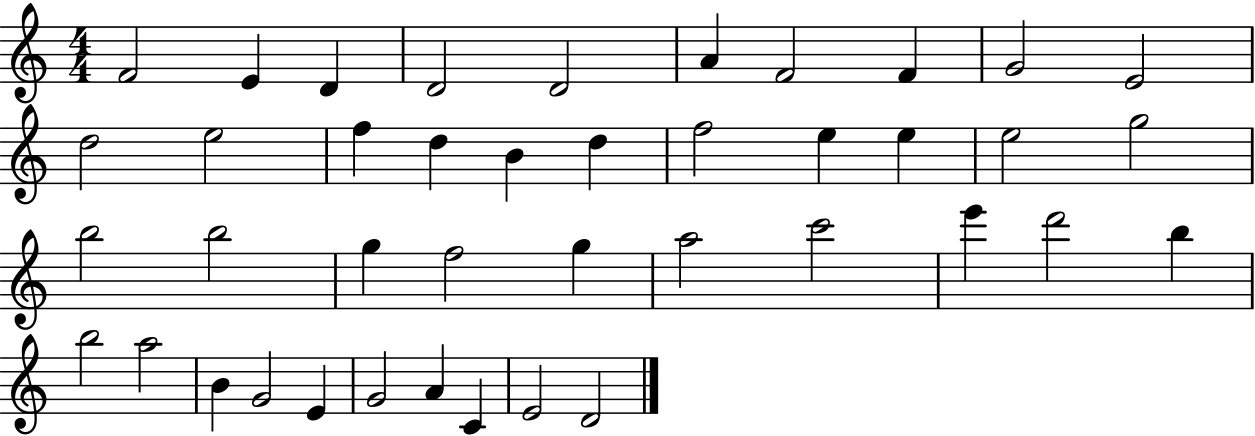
{
  \clef treble
  \numericTimeSignature
  \time 4/4
  \key c \major
  f'2 e'4 d'4 | d'2 d'2 | a'4 f'2 f'4 | g'2 e'2 | \break d''2 e''2 | f''4 d''4 b'4 d''4 | f''2 e''4 e''4 | e''2 g''2 | \break b''2 b''2 | g''4 f''2 g''4 | a''2 c'''2 | e'''4 d'''2 b''4 | \break b''2 a''2 | b'4 g'2 e'4 | g'2 a'4 c'4 | e'2 d'2 | \break \bar "|."
}